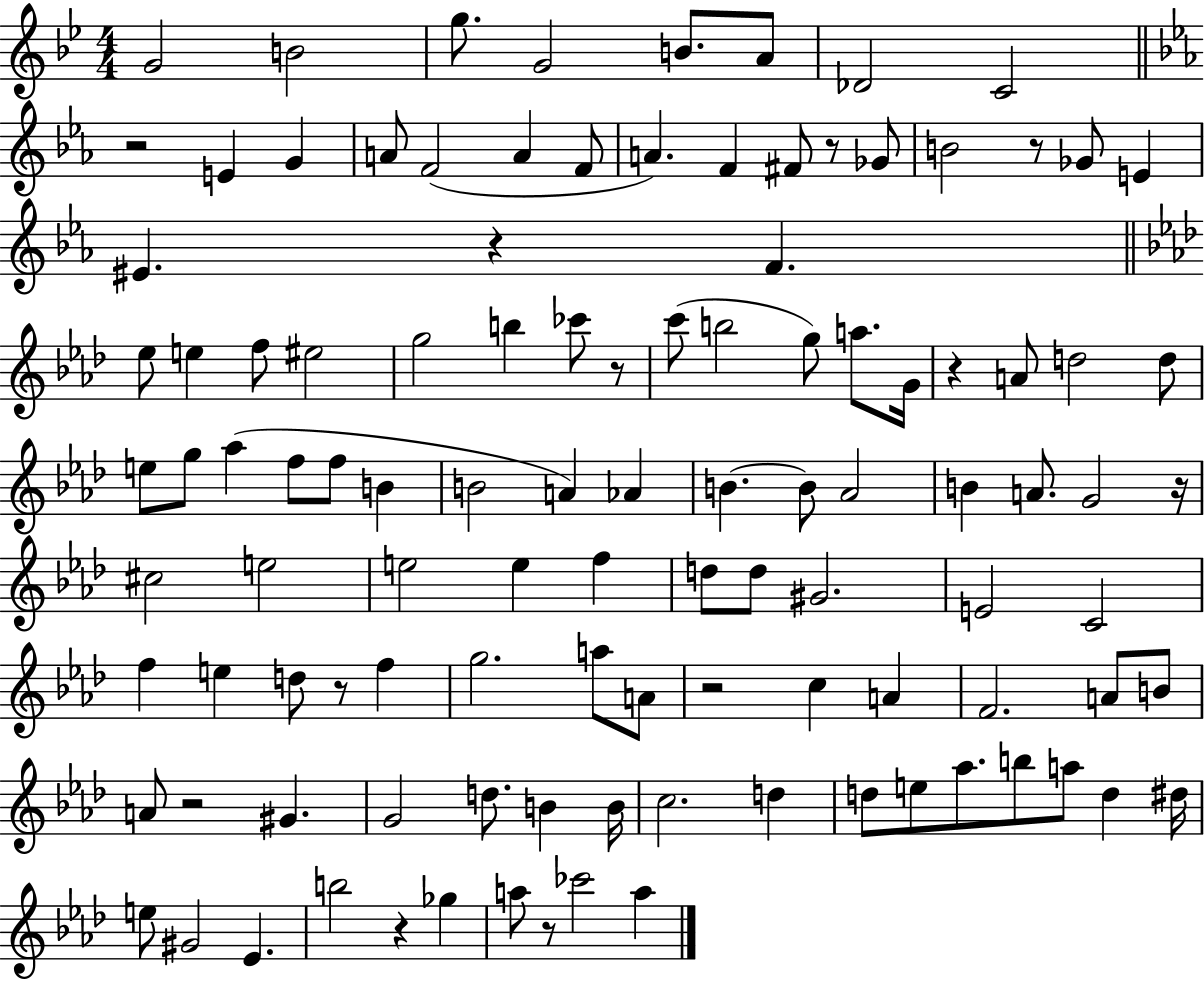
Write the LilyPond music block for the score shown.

{
  \clef treble
  \numericTimeSignature
  \time 4/4
  \key bes \major
  g'2 b'2 | g''8. g'2 b'8. a'8 | des'2 c'2 | \bar "||" \break \key ees \major r2 e'4 g'4 | a'8 f'2( a'4 f'8 | a'4.) f'4 fis'8 r8 ges'8 | b'2 r8 ges'8 e'4 | \break eis'4. r4 f'4. | \bar "||" \break \key aes \major ees''8 e''4 f''8 eis''2 | g''2 b''4 ces'''8 r8 | c'''8( b''2 g''8) a''8. g'16 | r4 a'8 d''2 d''8 | \break e''8 g''8 aes''4( f''8 f''8 b'4 | b'2 a'4) aes'4 | b'4.~ b'8 aes'2 | b'4 a'8. g'2 r16 | \break cis''2 e''2 | e''2 e''4 f''4 | d''8 d''8 gis'2. | e'2 c'2 | \break f''4 e''4 d''8 r8 f''4 | g''2. a''8 a'8 | r2 c''4 a'4 | f'2. a'8 b'8 | \break a'8 r2 gis'4. | g'2 d''8. b'4 b'16 | c''2. d''4 | d''8 e''8 aes''8. b''8 a''8 d''4 dis''16 | \break e''8 gis'2 ees'4. | b''2 r4 ges''4 | a''8 r8 ces'''2 a''4 | \bar "|."
}